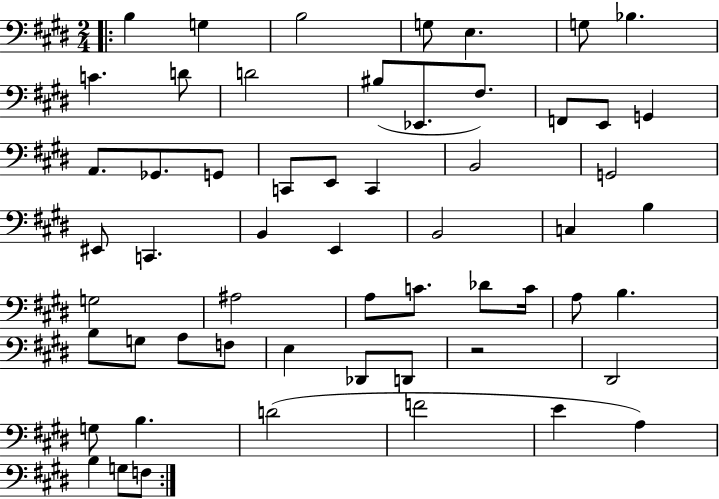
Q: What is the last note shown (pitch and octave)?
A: F3